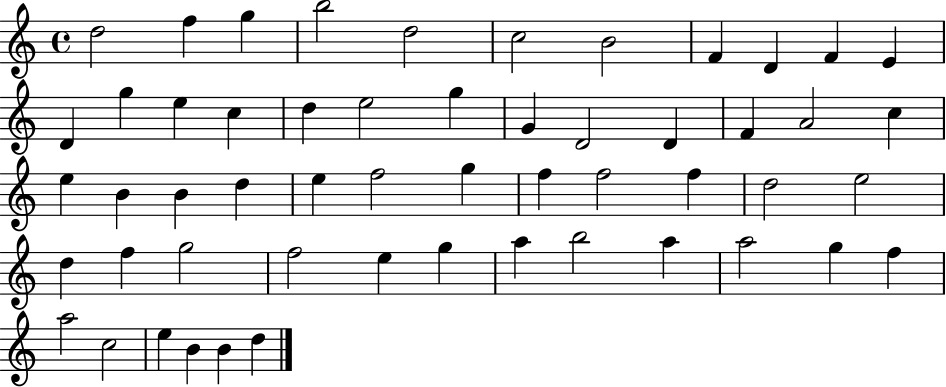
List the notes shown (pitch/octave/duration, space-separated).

D5/h F5/q G5/q B5/h D5/h C5/h B4/h F4/q D4/q F4/q E4/q D4/q G5/q E5/q C5/q D5/q E5/h G5/q G4/q D4/h D4/q F4/q A4/h C5/q E5/q B4/q B4/q D5/q E5/q F5/h G5/q F5/q F5/h F5/q D5/h E5/h D5/q F5/q G5/h F5/h E5/q G5/q A5/q B5/h A5/q A5/h G5/q F5/q A5/h C5/h E5/q B4/q B4/q D5/q